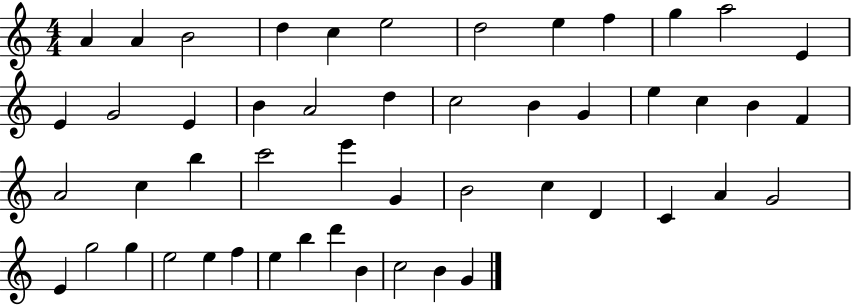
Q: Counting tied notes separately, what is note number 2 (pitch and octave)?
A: A4